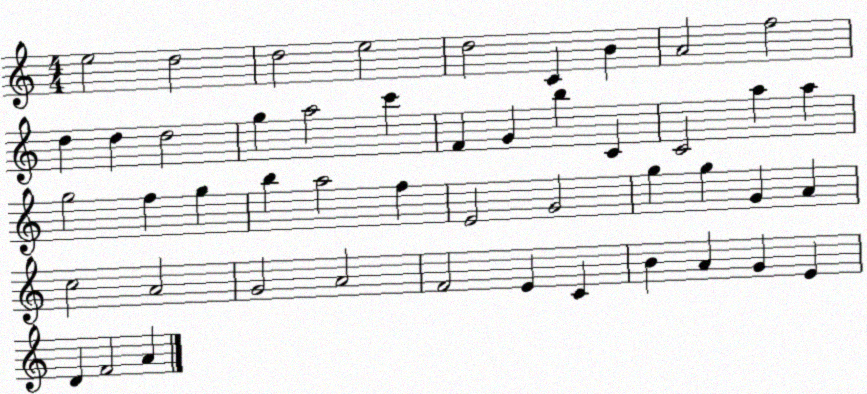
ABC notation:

X:1
T:
M:4/4
L:1/8
K:C
e4 d4 | d4 e4 | d4 C2 B2 | A4 f4 |
d2 d2 d4 | g2 a4 c'2 | F2 G2 b2 C2 | C4 a2 a2 |
g4 f2 g2 | b2 a4 f2 | E4 G4 | g2 g2 G2 A2 |
c4 A4 | G4 A4 | F4 E2 C2 | B2 A2 G2 E2 |
D2 F4 A2 |]